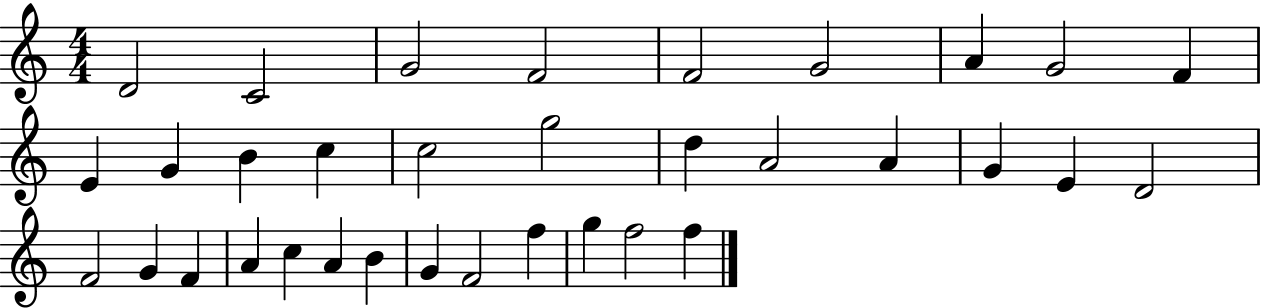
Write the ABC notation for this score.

X:1
T:
M:4/4
L:1/8
K:C
D4 C4 | G4 F4 | F4 G4 | A2 G4 F2 |
E2 G2 B2 c2 | c4 g4 | d2 A4 A2 | G2 E2 D4 |
F4 G2 F2 | A2 c2 A2 B2 | G2 F4 f2 | g2 f4 f2 |]